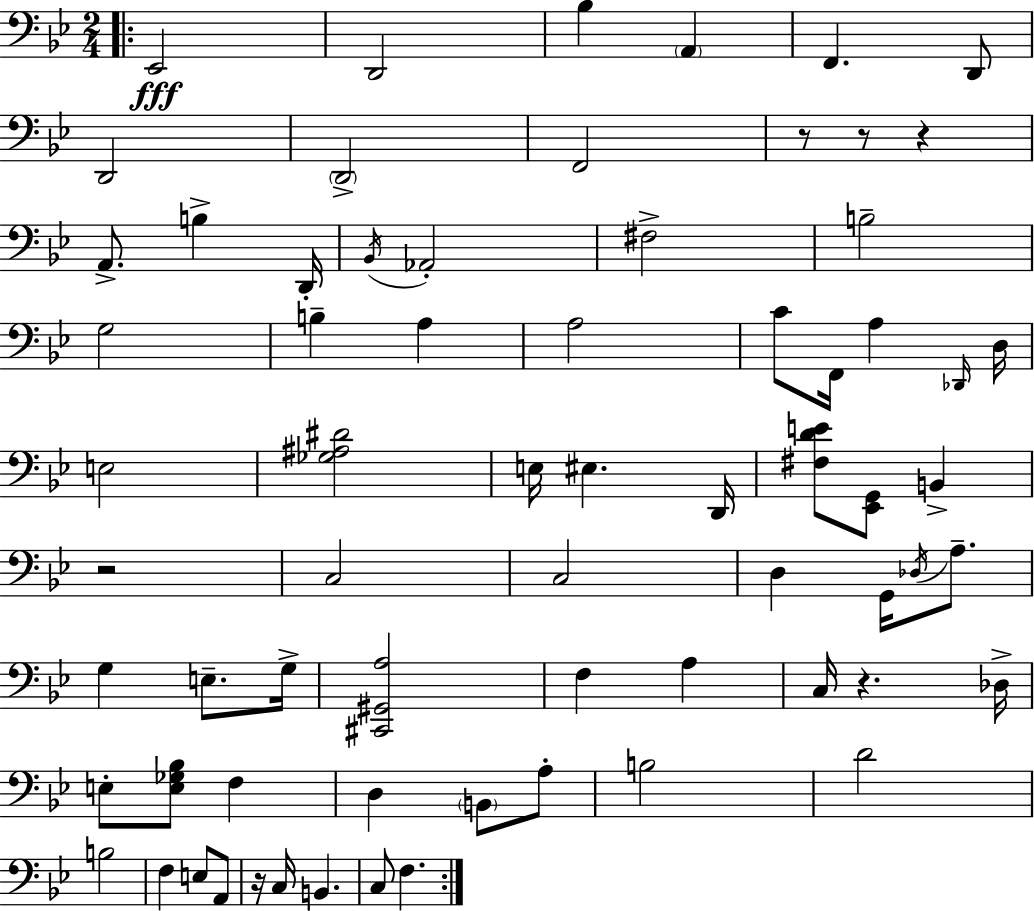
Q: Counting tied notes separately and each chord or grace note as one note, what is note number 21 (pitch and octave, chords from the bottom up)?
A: C4